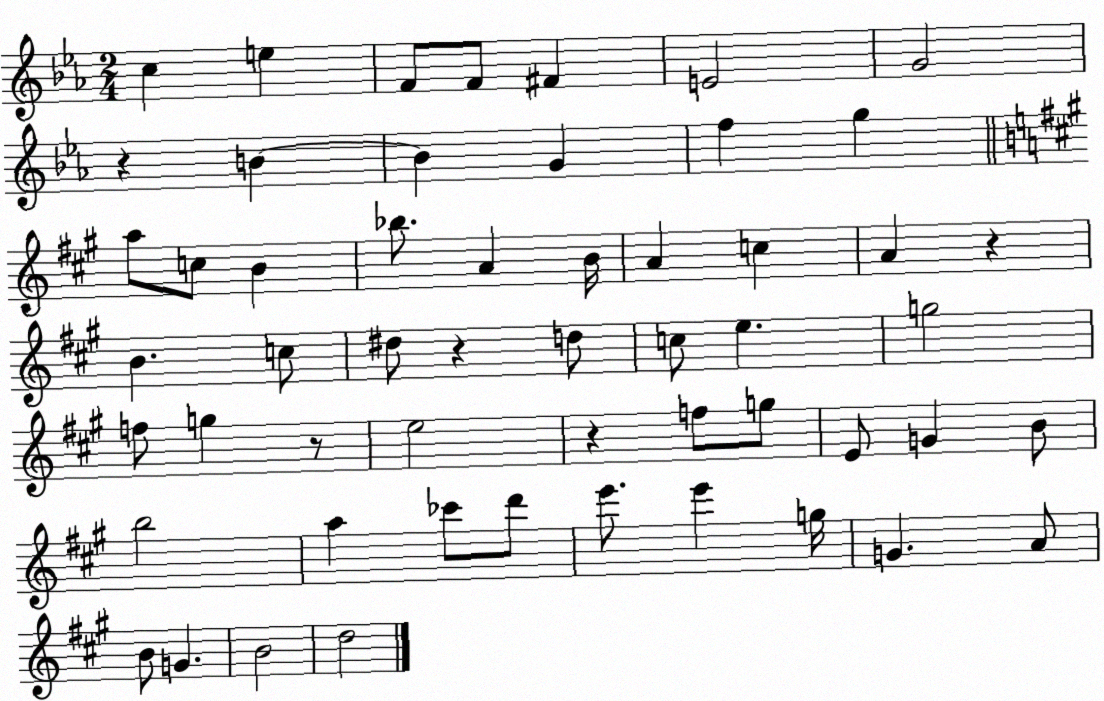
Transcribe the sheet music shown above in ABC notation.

X:1
T:
M:2/4
L:1/8
K:Eb
c2 =e2 | F F ^F2 | =E4 | G4 |
z2 =B2- | =B2 G2 | f2 g2 ||
K:A
a =c B2 | _b3/2 A2 =B/2 | A2 =c2 | A2 z2 |
B3 =c | ^d z2 =d | =c e3 | =g4 |
=f =g2 z | e4 | z2 =f =g | E =G2 B |
b4 | a2 _c' d' | e'3/2 e'2 =g/2 | =G3 A |
B =G3 | B4 | d4 |]